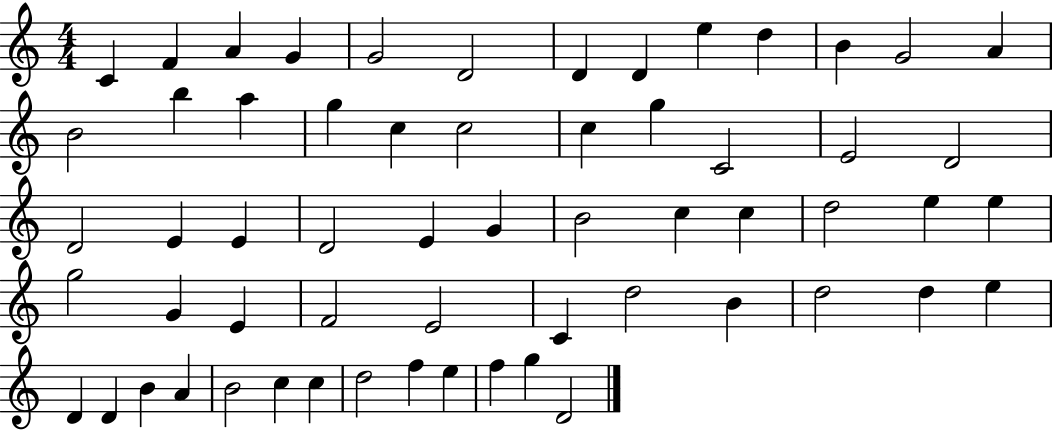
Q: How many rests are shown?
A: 0